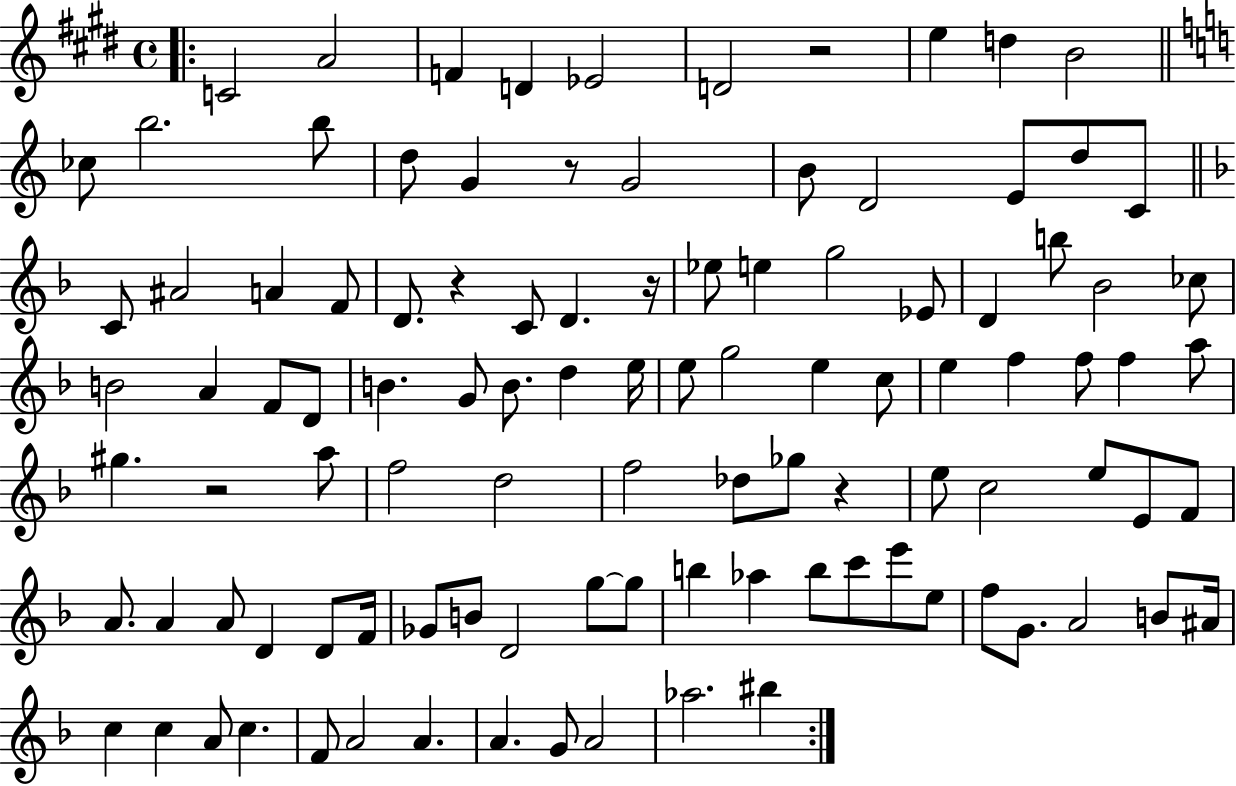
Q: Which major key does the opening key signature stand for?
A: E major